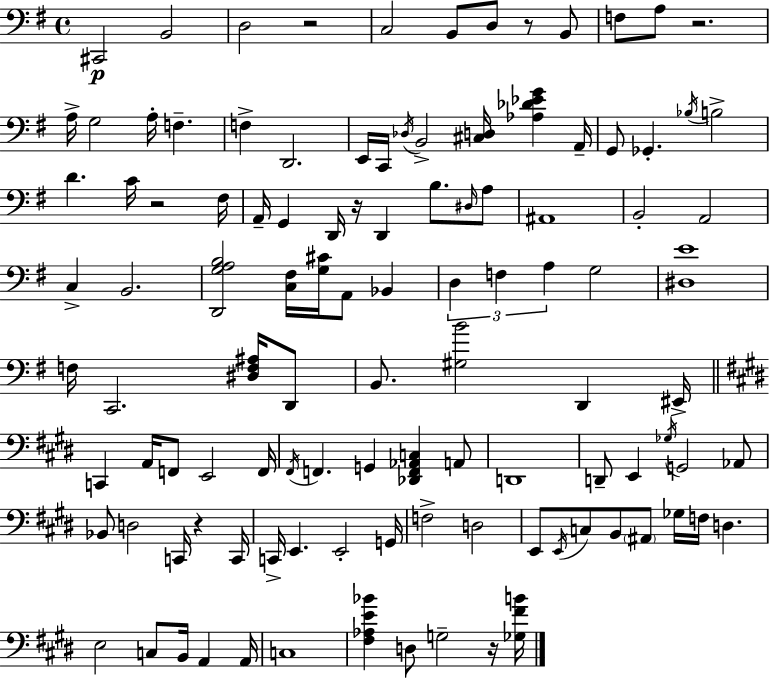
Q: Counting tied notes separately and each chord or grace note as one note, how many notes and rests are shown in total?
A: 110